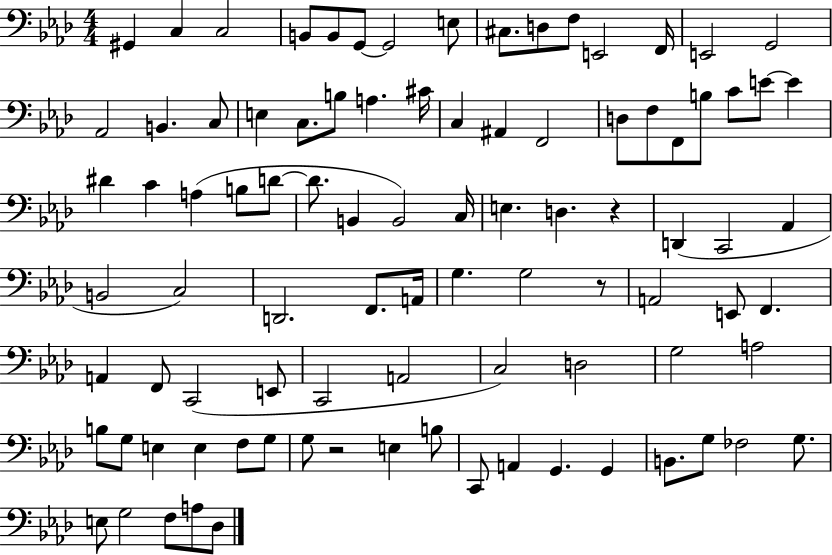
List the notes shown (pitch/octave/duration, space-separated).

G#2/q C3/q C3/h B2/e B2/e G2/e G2/h E3/e C#3/e. D3/e F3/e E2/h F2/s E2/h G2/h Ab2/h B2/q. C3/e E3/q C3/e. B3/e A3/q. C#4/s C3/q A#2/q F2/h D3/e F3/e F2/e B3/e C4/e E4/e E4/q D#4/q C4/q A3/q B3/e D4/e D4/e. B2/q B2/h C3/s E3/q. D3/q. R/q D2/q C2/h Ab2/q B2/h C3/h D2/h. F2/e. A2/s G3/q. G3/h R/e A2/h E2/e F2/q. A2/q F2/e C2/h E2/e C2/h A2/h C3/h D3/h G3/h A3/h B3/e G3/e E3/q E3/q F3/e G3/e G3/e R/h E3/q B3/e C2/e A2/q G2/q. G2/q B2/e. G3/e Fb3/h G3/e. E3/e G3/h F3/e A3/e Db3/e